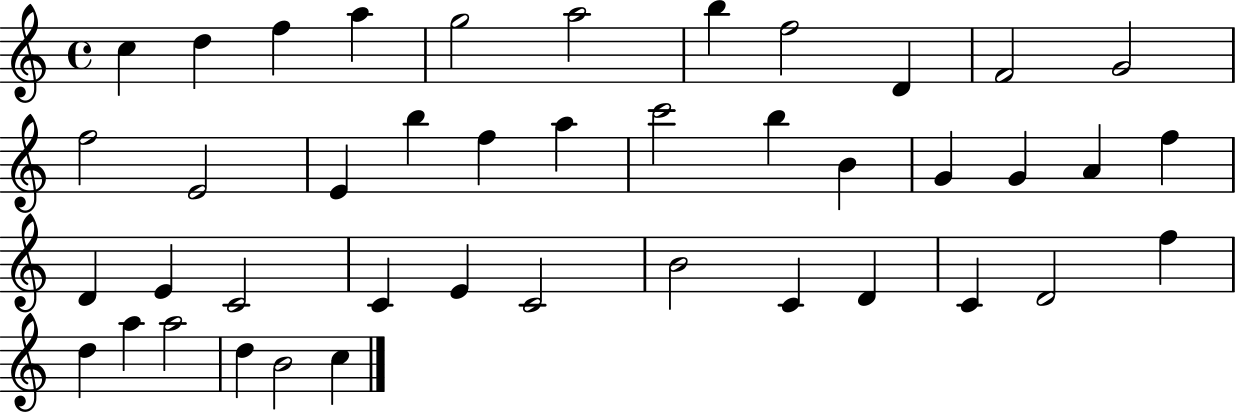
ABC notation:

X:1
T:
M:C
L:1/8
K:C
c2 d2 f2 a2 | g4 a4 | b2 f4 D2 | F4 G4 |
f4 E4 | E2 b2 f2 a2 | c'4 b2 B2 | G2 G2 A2 f2 |
D2 E2 C4 | C2 E2 C4 | B4 C2 D2 | C2 D4 f2 |
d2 a2 a4 | d2 B4 c2 |]